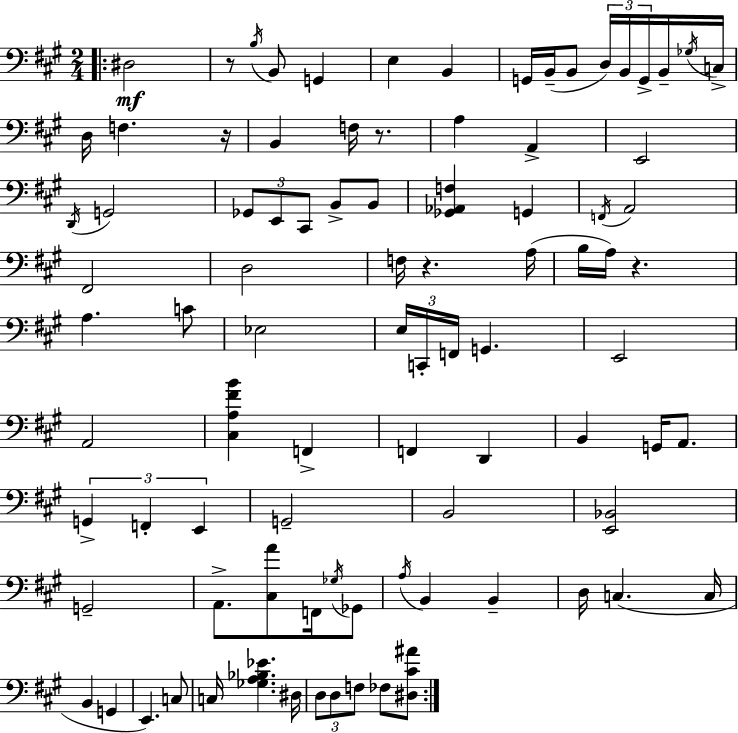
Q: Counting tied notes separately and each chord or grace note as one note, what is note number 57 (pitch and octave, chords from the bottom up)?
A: F2